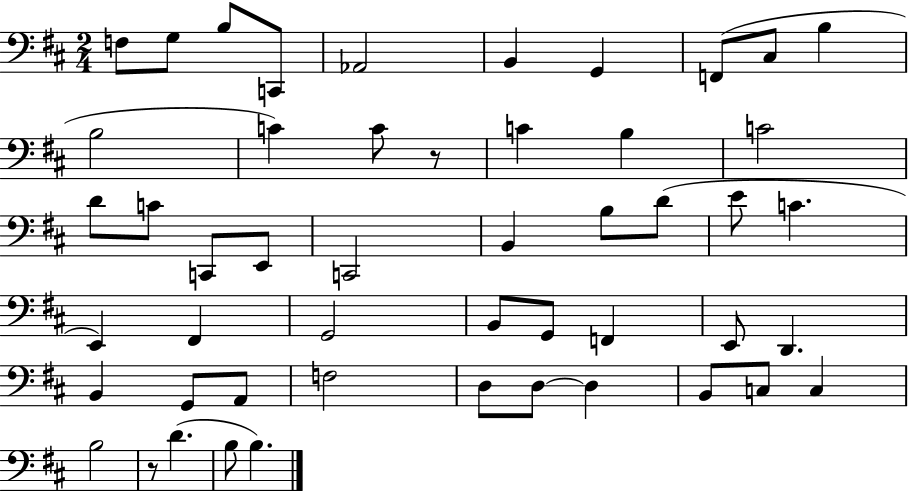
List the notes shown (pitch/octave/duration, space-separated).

F3/e G3/e B3/e C2/e Ab2/h B2/q G2/q F2/e C#3/e B3/q B3/h C4/q C4/e R/e C4/q B3/q C4/h D4/e C4/e C2/e E2/e C2/h B2/q B3/e D4/e E4/e C4/q. E2/q F#2/q G2/h B2/e G2/e F2/q E2/e D2/q. B2/q G2/e A2/e F3/h D3/e D3/e D3/q B2/e C3/e C3/q B3/h R/e D4/q. B3/e B3/q.